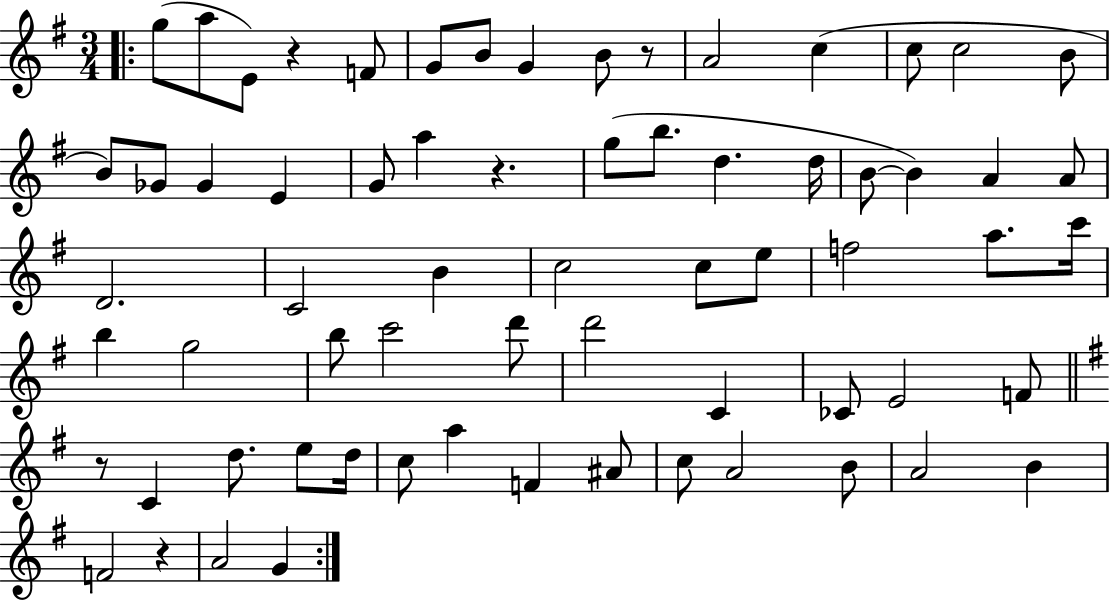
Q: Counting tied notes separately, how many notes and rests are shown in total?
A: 67